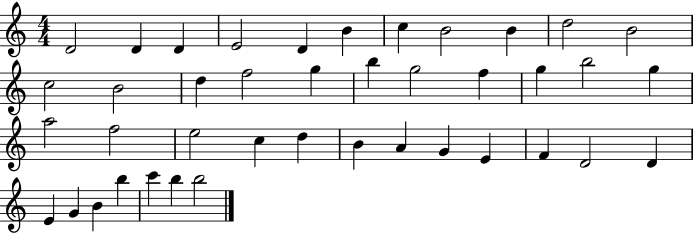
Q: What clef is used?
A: treble